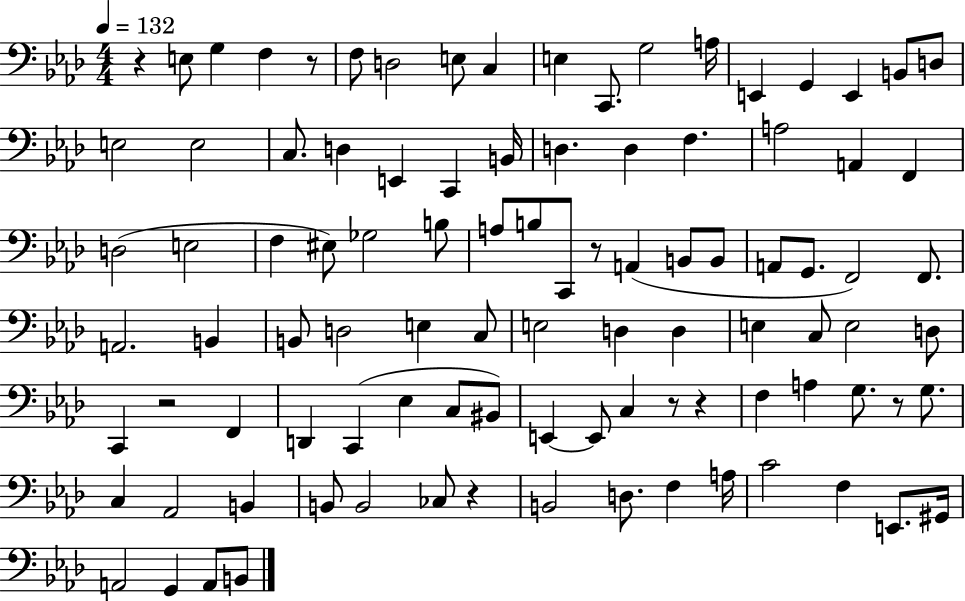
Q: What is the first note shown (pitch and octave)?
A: E3